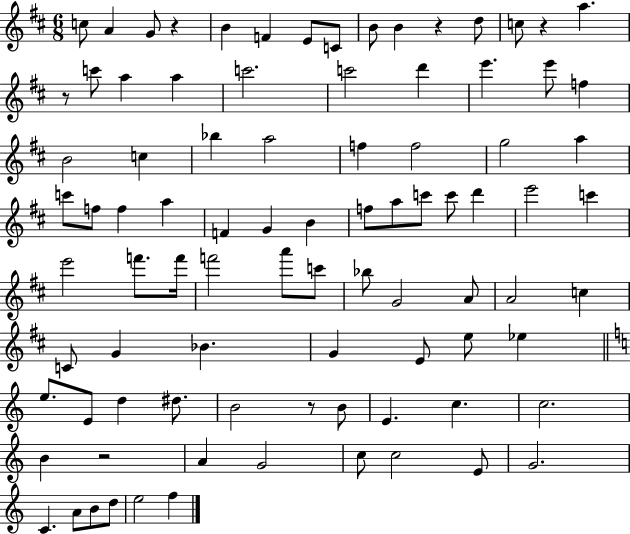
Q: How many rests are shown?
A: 6